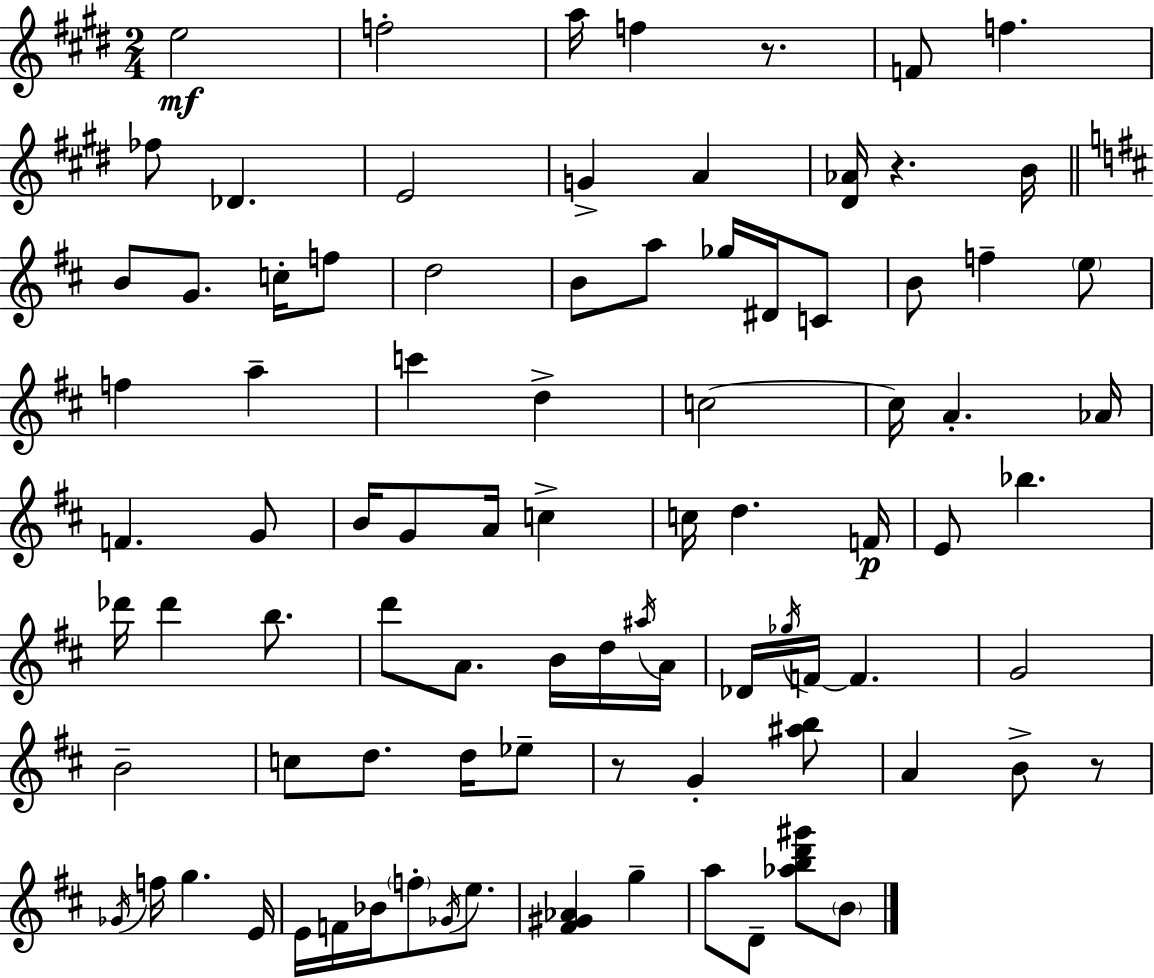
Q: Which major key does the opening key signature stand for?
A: E major